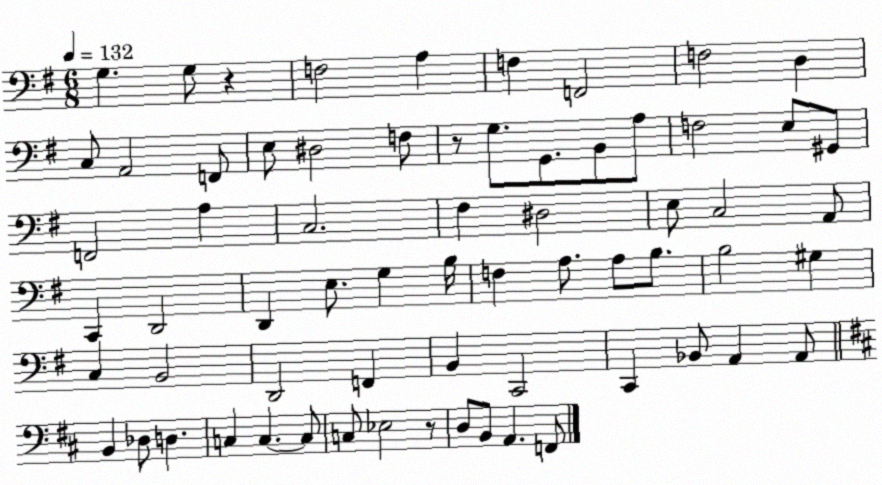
X:1
T:
M:6/8
L:1/8
Q:1/4=132
K:G clef=bass
G,3 G, z2 | =F,4 A,2 | =F,2 =F,,4 | =F,4 D,2 |
C, A,,4 =F,, | E, ^D,4 =F, | z G,3/2 G,,3/2 B,, A, | =F,4 E, ^G,, |
=F,,4 A,2 | C,6 | F,2 ^D,4 | E, C,4 A,, |
C,,2 D,,4 | D,,2 E,3/2 G,2 B,/2 | =F,2 A,3/2 A, B,3/2 | B,4 ^G,2 |
C,2 B,,4 | D,,4 =F,,2 | B,,2 C,,4 | C,,2 _B,, A,,2 A,, ||
K:Bm clef=bass
B,,2 _D, =D,3 | =C,2 =C,3- =C, | =C, _E,4 z | D, B,, A,,3 =F,, |]